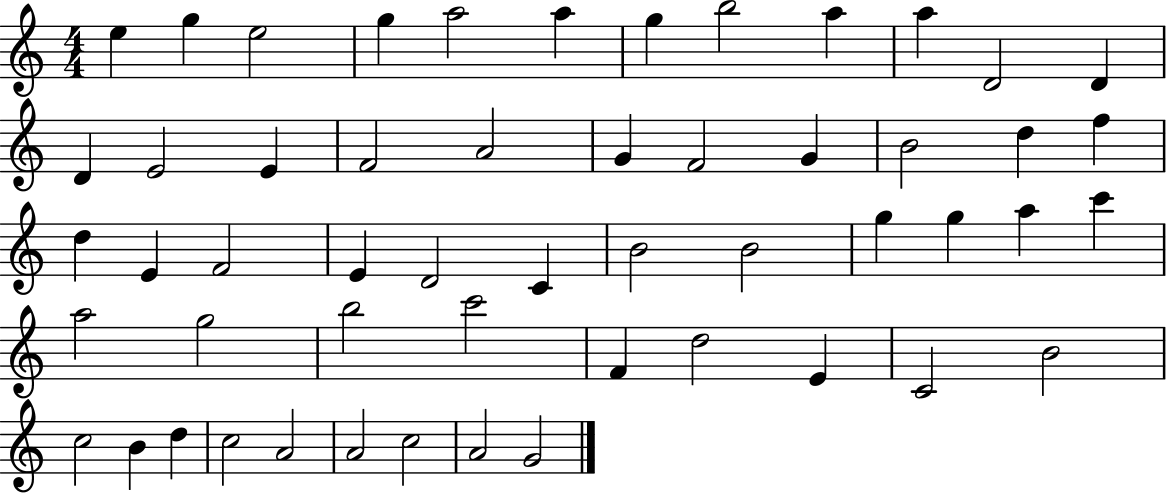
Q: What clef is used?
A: treble